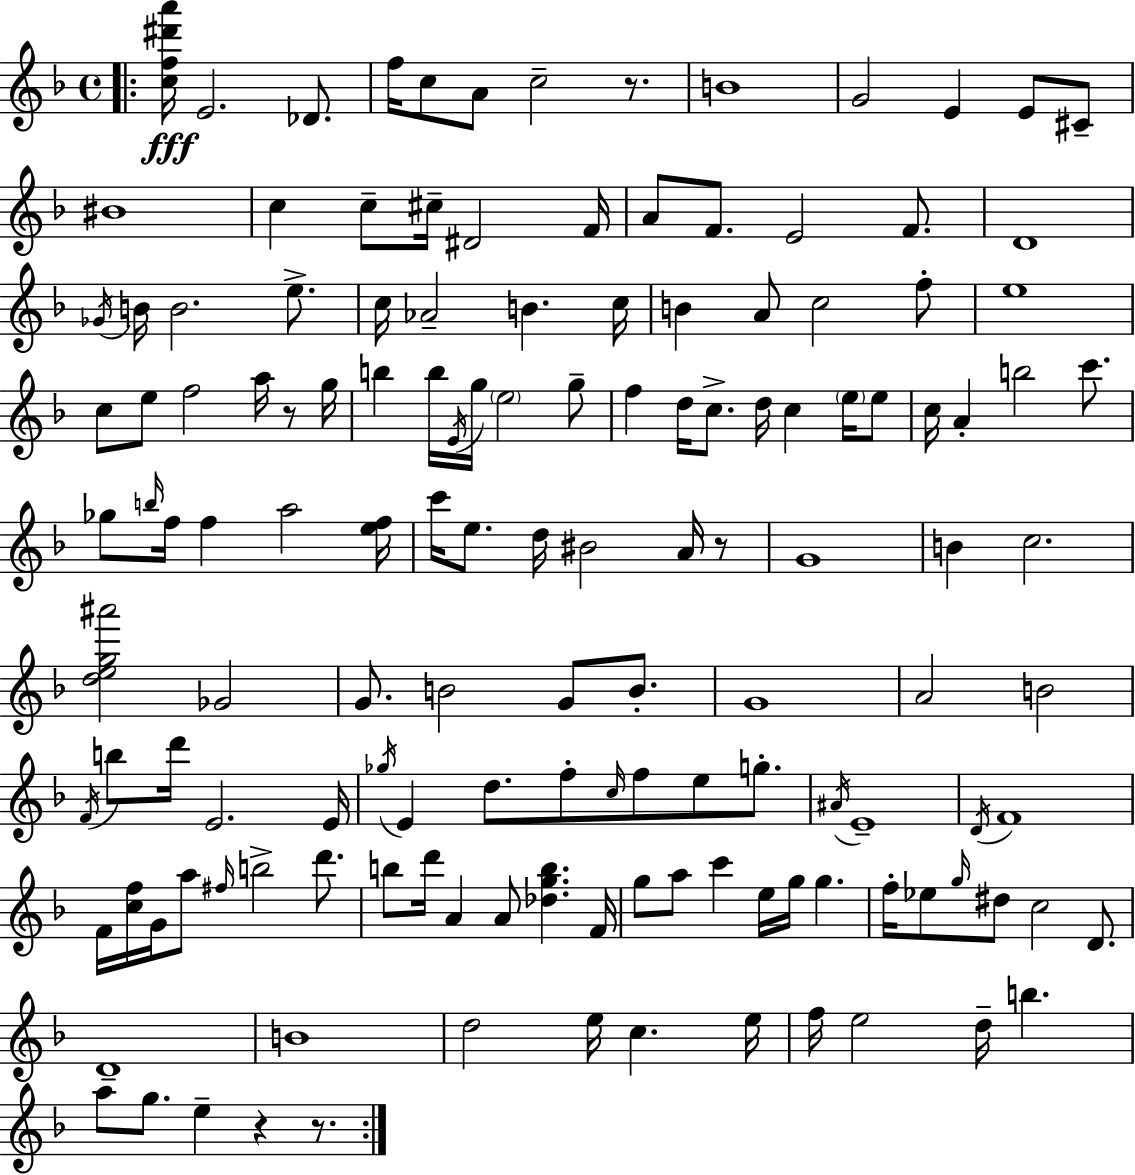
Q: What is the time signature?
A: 4/4